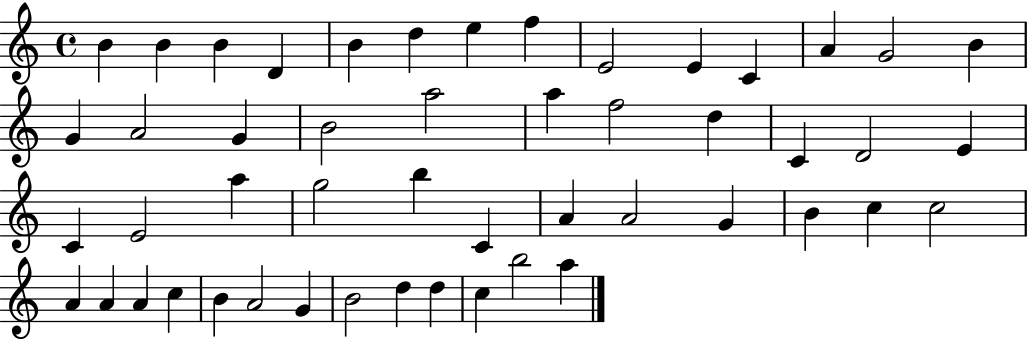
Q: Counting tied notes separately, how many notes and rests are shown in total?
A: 50